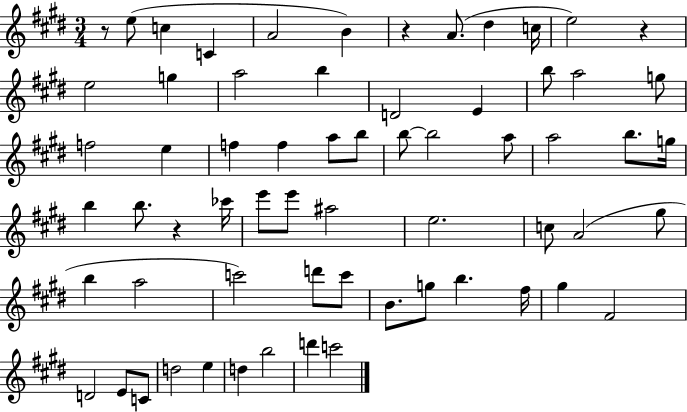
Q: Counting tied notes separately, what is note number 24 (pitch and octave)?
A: B5